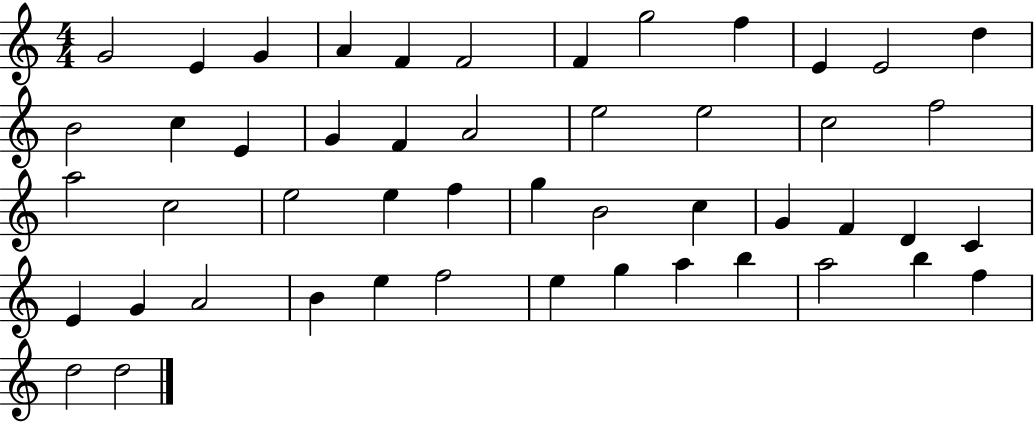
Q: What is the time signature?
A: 4/4